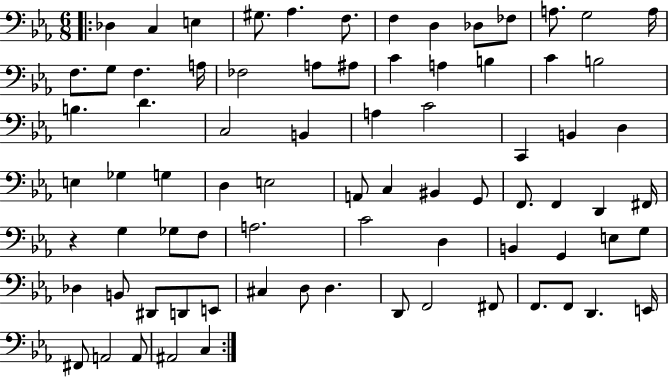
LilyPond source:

{
  \clef bass
  \numericTimeSignature
  \time 6/8
  \key ees \major
  \repeat volta 2 { \bar ".|:" des4 c4 e4 | gis8. aes4. f8. | f4 d4 des8 fes8 | a8. g2 a16 | \break f8. g8 f4. a16 | fes2 a8 ais8 | c'4 a4 b4 | c'4 b2 | \break b4. d'4. | c2 b,4 | a4 c'2 | c,4 b,4 d4 | \break e4 ges4 g4 | d4 e2 | a,8 c4 bis,4 g,8 | f,8. f,4 d,4 fis,16 | \break r4 g4 ges8 f8 | a2. | c'2 d4 | b,4 g,4 e8 g8 | \break des4 b,8 dis,8 d,8 e,8 | cis4 d8 d4. | d,8 f,2 fis,8 | f,8. f,8 d,4. e,16 | \break fis,8 a,2 a,8 | ais,2 c4 | }
}